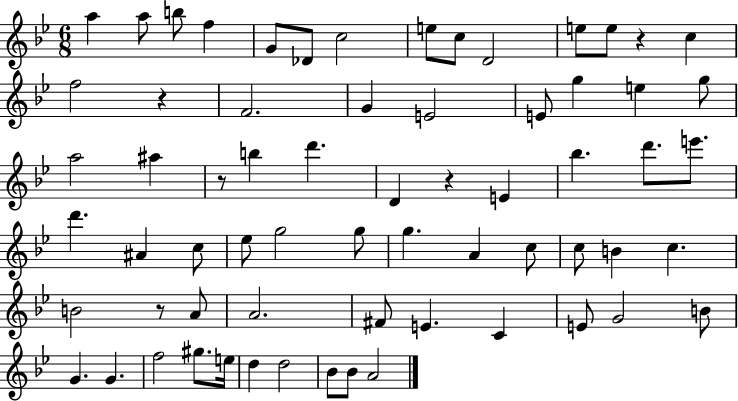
X:1
T:
M:6/8
L:1/8
K:Bb
a2 a =b f2 | G _D c4 | =e c D4 | =e =e z2 c2 |
f4 z2 | F6 | G2 =E4 | =E g2 =e2 g |
a4 ^a2 | z =b2 d'3 | D2 z2 =E2 | b3 d'3/2 =e'3/2 |
d'3 ^A2 c | e g4 g | g3 A2 c | c =B2 c3 |
=B4 z A | A6 | ^F =E3 C2 | =E G4 =B |
G3 G3 | f4 ^g3/2 =e/2 | d2 d4 | B B A4 |]